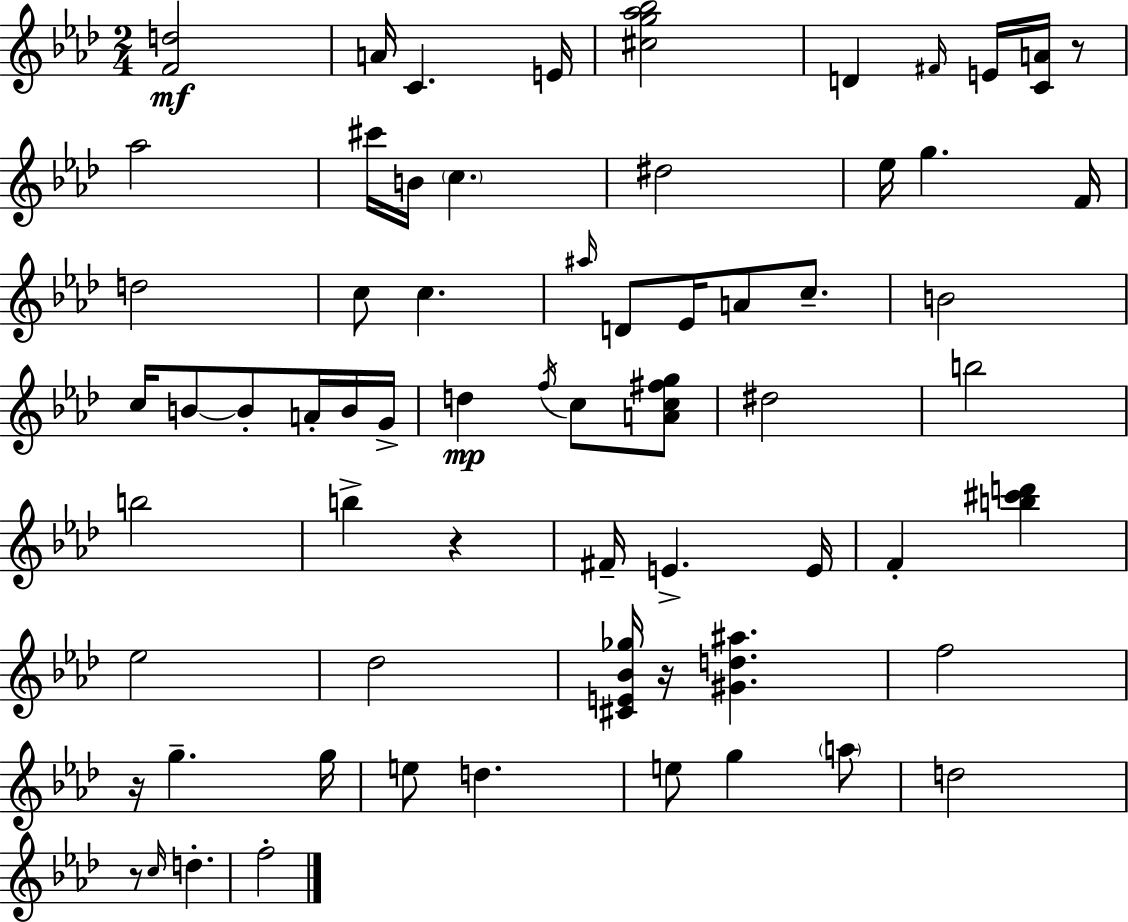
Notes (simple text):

[F4,D5]/h A4/s C4/q. E4/s [C#5,G5,Ab5,Bb5]/h D4/q {F#4/s} E4/s [C4,A4]/s R/e Ab5/h C#6/s B4/s C5/q. D#5/h Eb5/s G5/q. F4/s D5/h C5/e C5/q. {A#5/s} D4/e Eb4/s A4/e C5/e. B4/h C5/s B4/e B4/e A4/s B4/s G4/s D5/q {F5/s} C5/e [A4,C5,F#5,G5]/e D#5/h B5/h B5/h B5/q R/q F#4/s E4/q. E4/s F4/q [B5,C#6,D6]/q Eb5/h Db5/h [C#4,E4,Bb4,Gb5]/s R/s [G#4,D5,A#5]/q. F5/h R/s G5/q. G5/s E5/e D5/q. E5/e G5/q A5/e D5/h R/e {C5/s} D5/q. F5/h